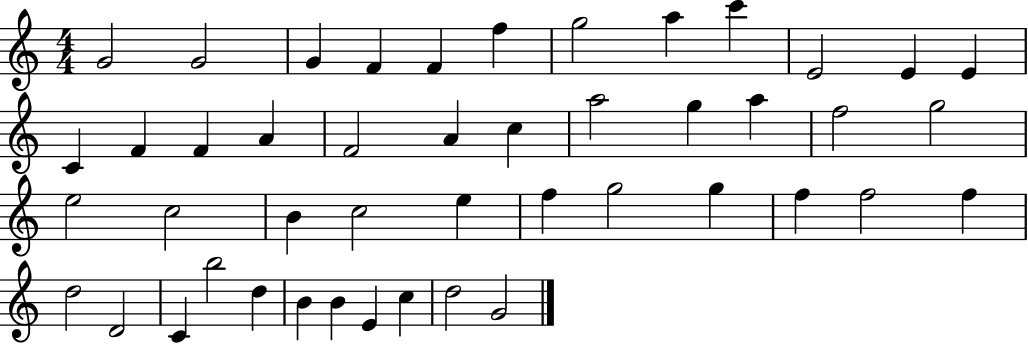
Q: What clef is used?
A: treble